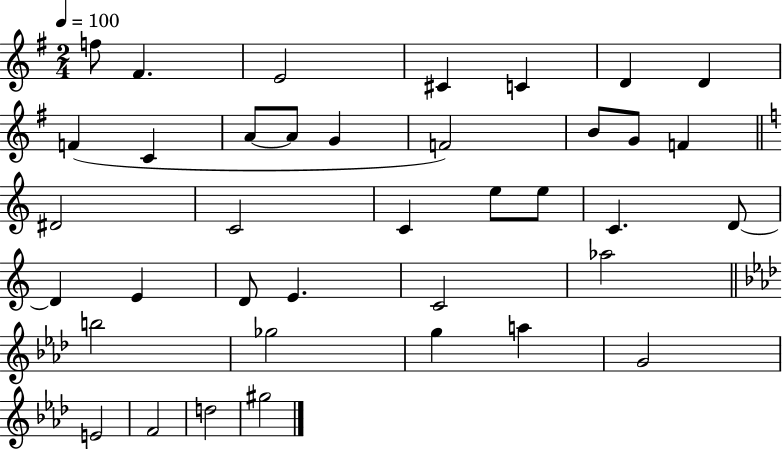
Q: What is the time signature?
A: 2/4